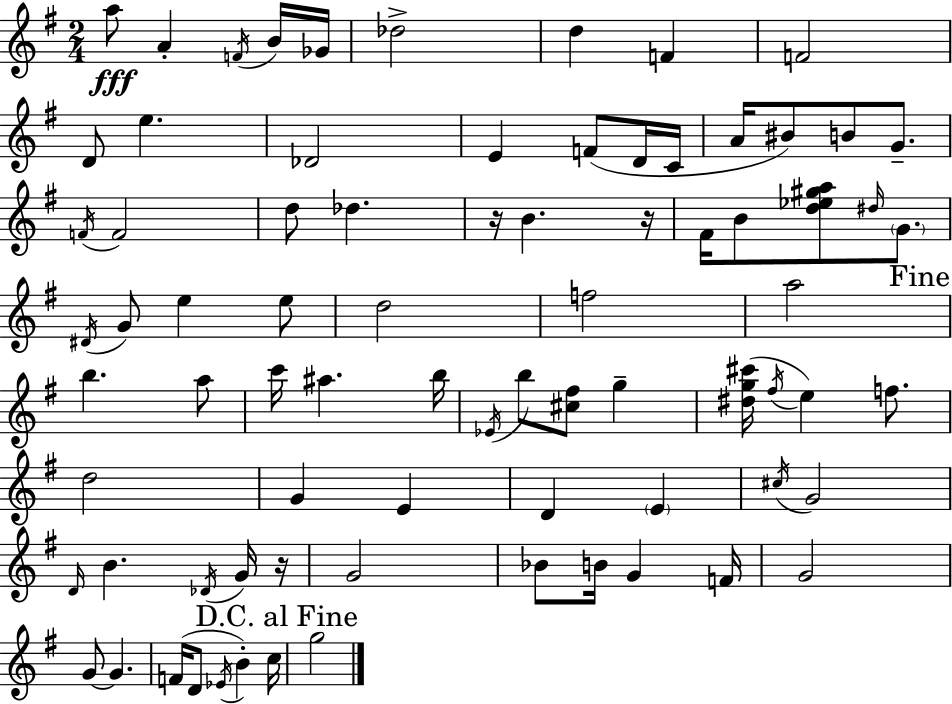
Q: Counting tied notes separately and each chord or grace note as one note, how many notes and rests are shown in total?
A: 78